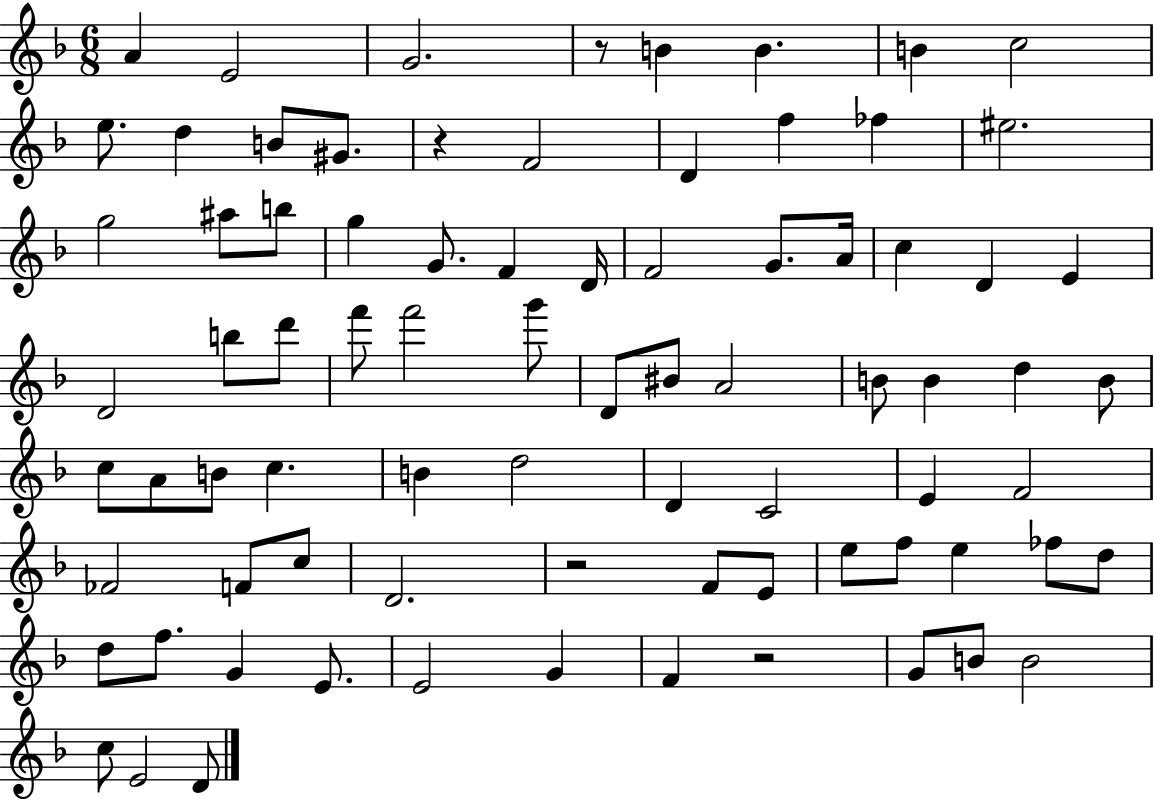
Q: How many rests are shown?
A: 4